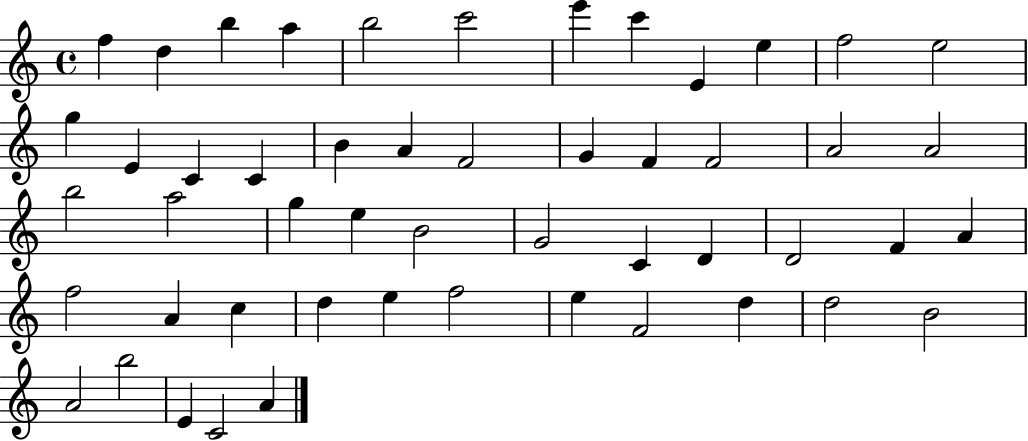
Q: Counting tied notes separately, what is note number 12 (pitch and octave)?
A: E5